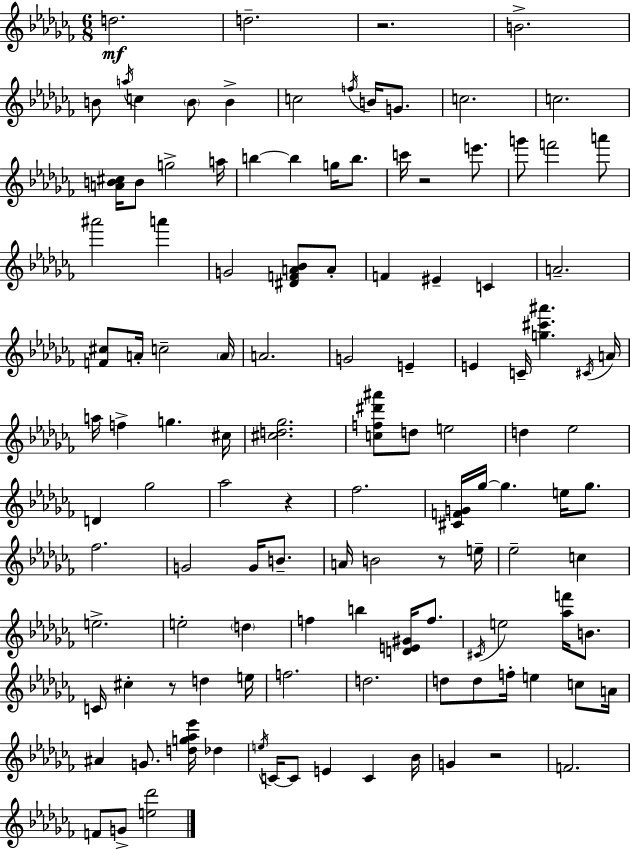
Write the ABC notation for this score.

X:1
T:
M:6/8
L:1/8
K:Abm
!mf!=d6 | !tenuto!=d6 | z6 | !accent!=B6 |
=B {/=a/2} =c2 =B !accent!=B2 | =c4 {/=f/2} =B/2 =G3/2 | =c6 | =c6 |
[=A=B^c]/2 =B !accent!=g4 =a/2 | =b2- =b2 =g/2 =b3/2 | =c'/2 z4 =e'3/2 | =g' =f'4 =a' |
^a'4 =a'2 | =G4 [^D=F=AB] .=A | =F2 !tenuto!^E2 =C2 | !tenuto!=A6 |
[=F^c] .=A/2 !tenuto!=c4 =A/2 | =A6 | =G4 !tenuto!=E2 | =E2 !tenuto!=C/2 [=g^c'^a']3 {/^C/2} =A/2 |
=a/2 !accent!=f2 =g3 ^c/2 | [^c=dg]6 | [=c=f^d'^a'] =d =e4 | =d2 e4 |
=D2 g4 | a4 z2 | f6 | [^C=F=G]/2 _g/2- _g3 =e/2 _g3/2 |
f6 | =G4 =G/2 !tenuto!=B3/2 | =A/2 =B4 z !tenuto!=e/2 | !tenuto!e4 =c2 |
!accent!=e6 | .=e4 =d2 | =f2 =b2 [=D=E^G]/2 =f3/2 | {/^C/2} =e4 [a=f']/2 =B3/2 |
=C/2 .^c2 z =d2 =e/2 | =f6 | =d6 | =d =d .=f/2 =e2 =c =A/2 |
^A2 =G3/2 [=d=g_ae']/2 _d2 | {/=e/2} =C/2- =C =E2 =C2 B/2 | =G2 z4 | =F6 |
=F !accent!=G [=ed']4 |]